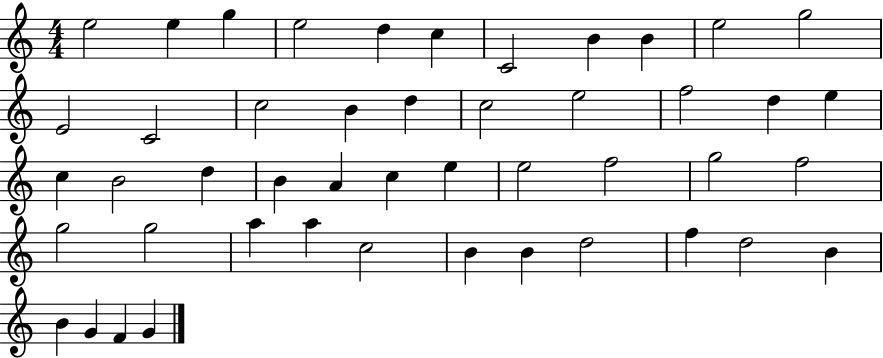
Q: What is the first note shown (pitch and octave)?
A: E5